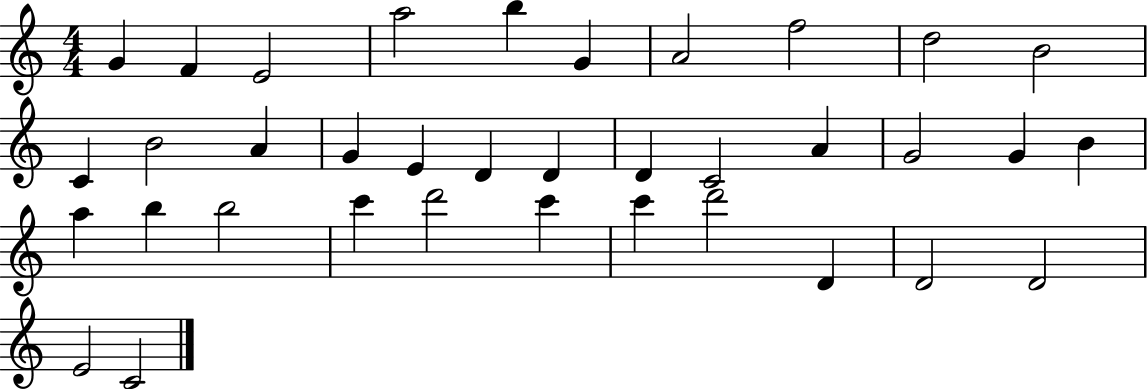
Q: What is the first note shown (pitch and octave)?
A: G4